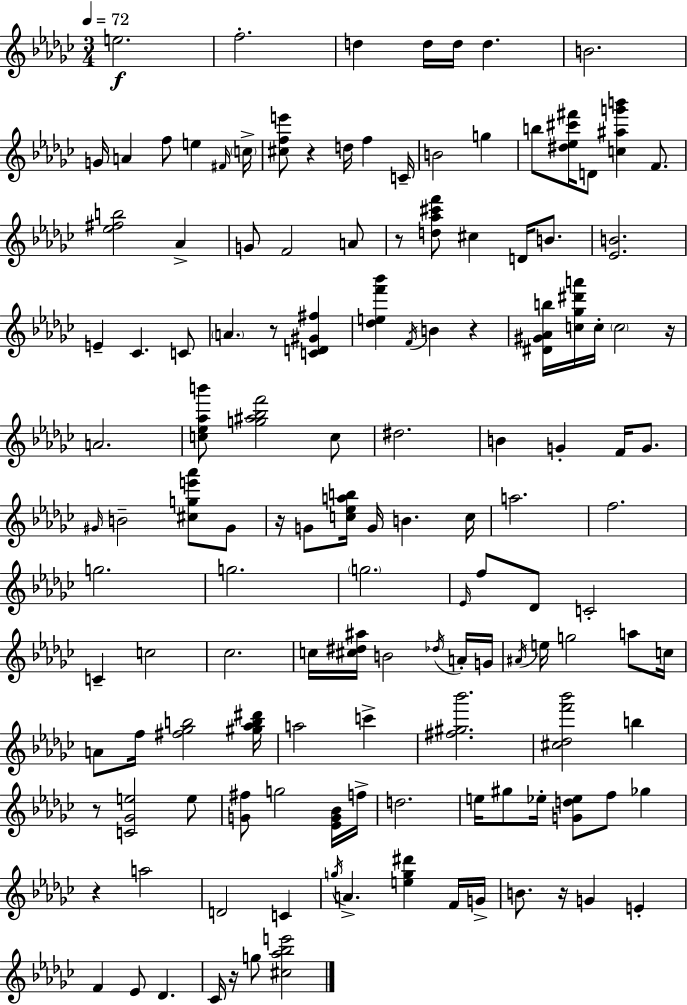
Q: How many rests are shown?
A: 10